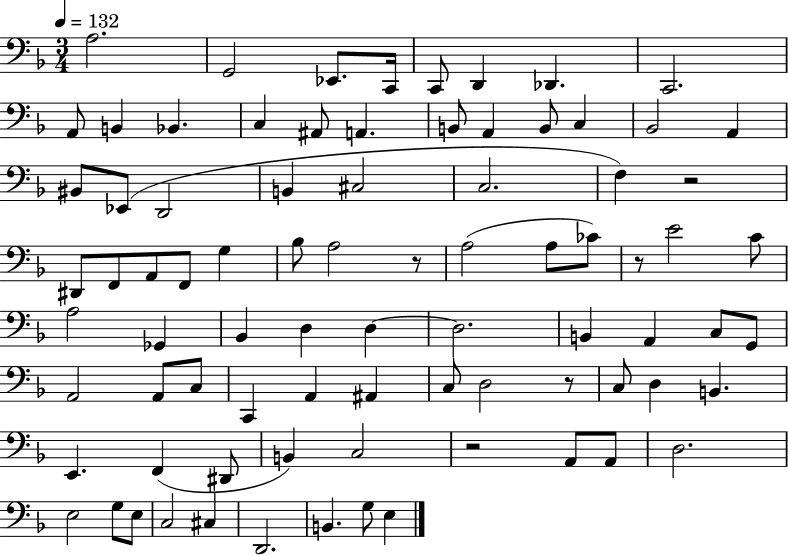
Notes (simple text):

A3/h. G2/h Eb2/e. C2/s C2/e D2/q Db2/q. C2/h. A2/e B2/q Bb2/q. C3/q A#2/e A2/q. B2/e A2/q B2/e C3/q Bb2/h A2/q B#2/e Eb2/e D2/h B2/q C#3/h C3/h. F3/q R/h D#2/e F2/e A2/e F2/e G3/q Bb3/e A3/h R/e A3/h A3/e Cb4/e R/e E4/h C4/e A3/h Gb2/q Bb2/q D3/q D3/q D3/h. B2/q A2/q C3/e G2/e A2/h A2/e C3/e C2/q A2/q A#2/q C3/e D3/h R/e C3/e D3/q B2/q. E2/q. F2/q D#2/e B2/q C3/h R/h A2/e A2/e D3/h. E3/h G3/e E3/e C3/h C#3/q D2/h. B2/q. G3/e E3/q